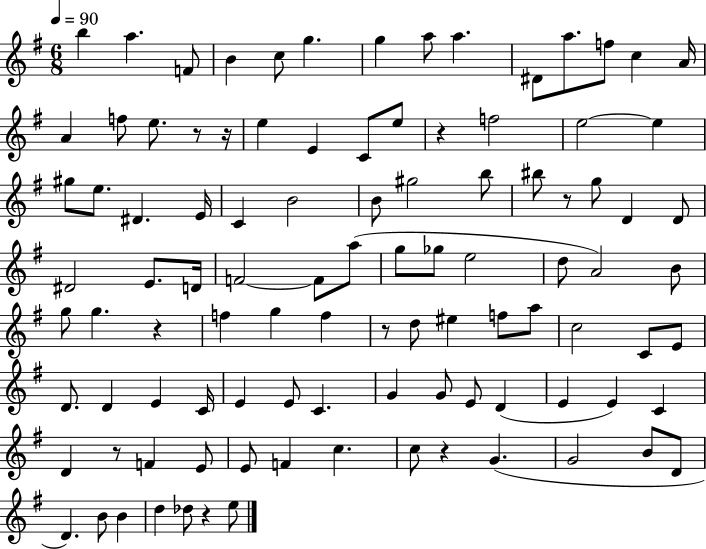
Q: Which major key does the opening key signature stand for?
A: G major